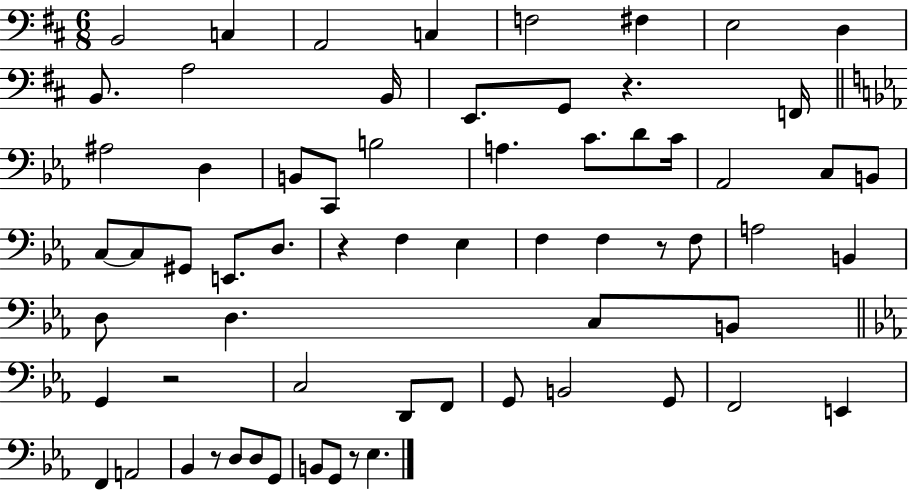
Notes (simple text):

B2/h C3/q A2/h C3/q F3/h F#3/q E3/h D3/q B2/e. A3/h B2/s E2/e. G2/e R/q. F2/s A#3/h D3/q B2/e C2/e B3/h A3/q. C4/e. D4/e C4/s Ab2/h C3/e B2/e C3/e C3/e G#2/e E2/e. D3/e. R/q F3/q Eb3/q F3/q F3/q R/e F3/e A3/h B2/q D3/e D3/q. C3/e B2/e G2/q R/h C3/h D2/e F2/e G2/e B2/h G2/e F2/h E2/q F2/q A2/h Bb2/q R/e D3/e D3/e G2/e B2/e G2/e R/e Eb3/q.